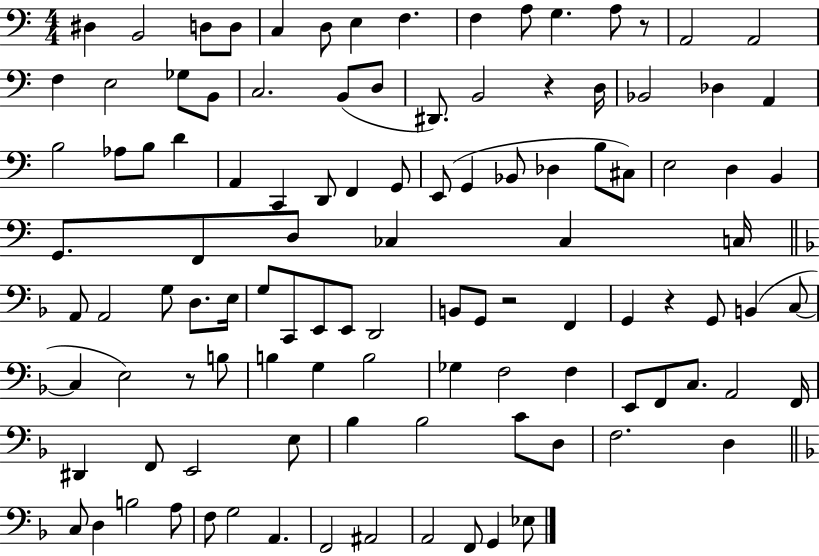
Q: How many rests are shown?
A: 5